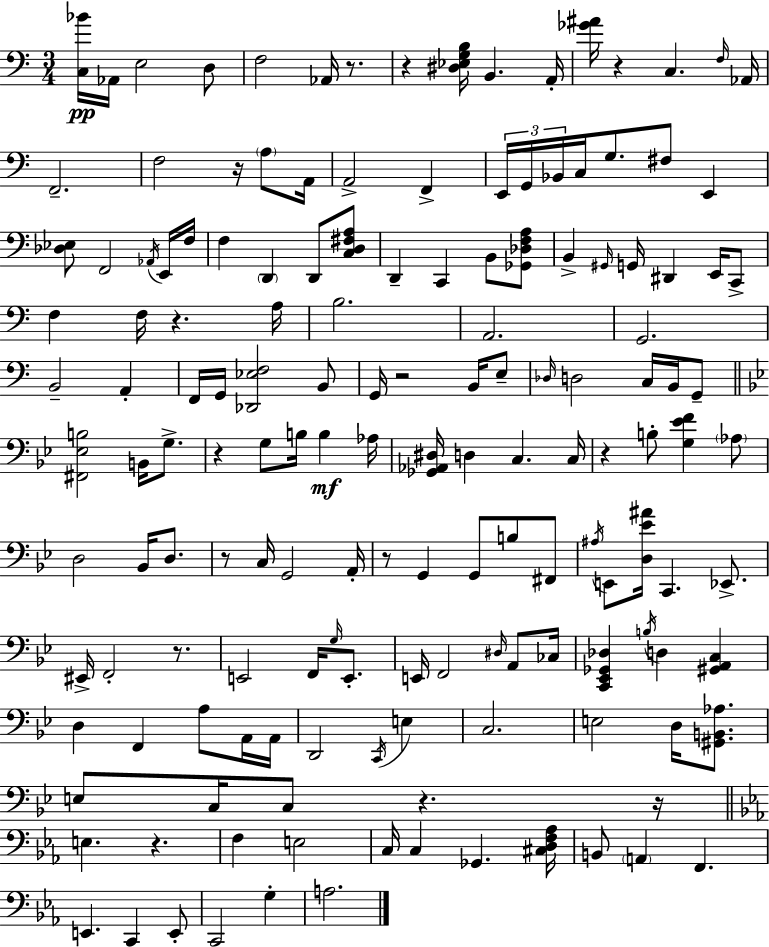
{
  \clef bass
  \numericTimeSignature
  \time 3/4
  \key a \minor
  <c bes'>16\pp aes,16 e2 d8 | f2 aes,16 r8. | r4 <dis ees g b>16 b,4. a,16-. | <ges' ais'>16 r4 c4. \grace { f16 } aes,16 | \break f,2.-- | f2 r16 \parenthesize a8 a,16 | a,2-> f,4-> | \tuplet 3/2 { e,16 g,16 bes,16 } c16 g8. fis8 e,4 | \break <des ees>8 f,2 \acciaccatura { aes,16 } e,16 f16 | f4 \parenthesize d,4 d,8 <c d fis a>8 | d,4-- c,4 b,8 <ges, des f a>8 | b,4-> \grace { gis,16 } g,16 dis,4 e,16 c,8-> | \break f4 f16 r4. a16 | b2. | a,2. | g,2. | \break b,2-- a,4-. | f,16 g,16 <des, ees f>2 b,8 | g,16 r2 b,16 e8-- | \grace { des16 } d2 c16 b,16 g,8-- | \break \bar "||" \break \key bes \major <fis, ees b>2 b,16 g8.-> | r4 g8 b16 b4\mf aes16 | <ges, aes, dis>16 d4 c4. c16 | r4 b8-. <g ees' f'>4 \parenthesize aes8 | \break d2 bes,16 d8. | r8 c16 g,2 a,16-. | r8 g,4 g,8 b8 fis,8 | \acciaccatura { ais16 } e,8 <d ees' ais'>16 c,4. ees,8.-> | \break eis,16-> f,2-. r8. | e,2 f,16 \grace { g16 } e,8.-. | e,16 f,2 \grace { dis16 } a,8 ces16 | <c, ees, ges, des>4 \acciaccatura { b16 } d4 <gis, a, c>4 | \break d4 f,4 a8 a,16 a,16 | d,2 \acciaccatura { c,16 } e4 | c2. | e2 d16 <gis, b, aes>8. | \break e8 c16 c8 r4. r16 | \bar "||" \break \key ees \major e4. r4. | f4 e2 | c16 c4 ges,4. <cis d f aes>16 | b,8 \parenthesize a,4 f,4. | \break e,4. c,4 e,8-. | c,2 g4-. | a2. | \bar "|."
}